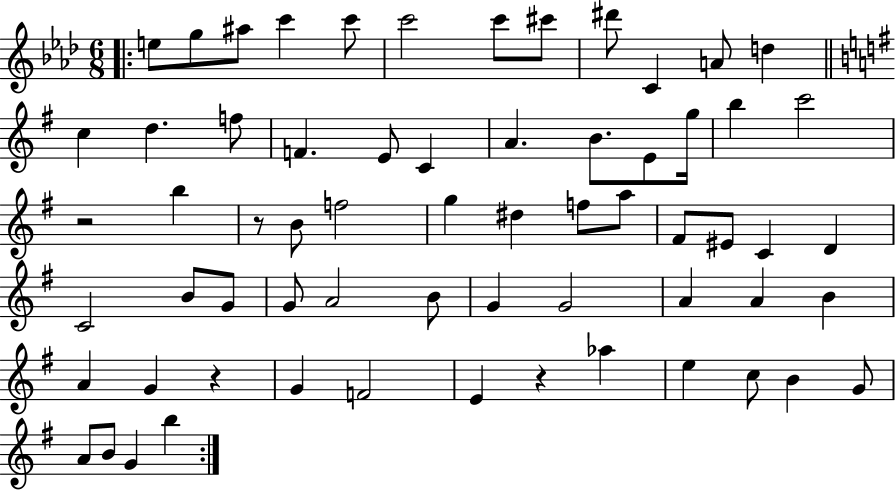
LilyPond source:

{
  \clef treble
  \numericTimeSignature
  \time 6/8
  \key aes \major
  \repeat volta 2 { \bar ".|:" e''8 g''8 ais''8 c'''4 c'''8 | c'''2 c'''8 cis'''8 | dis'''8 c'4 a'8 d''4 | \bar "||" \break \key g \major c''4 d''4. f''8 | f'4. e'8 c'4 | a'4. b'8. e'8 g''16 | b''4 c'''2 | \break r2 b''4 | r8 b'8 f''2 | g''4 dis''4 f''8 a''8 | fis'8 eis'8 c'4 d'4 | \break c'2 b'8 g'8 | g'8 a'2 b'8 | g'4 g'2 | a'4 a'4 b'4 | \break a'4 g'4 r4 | g'4 f'2 | e'4 r4 aes''4 | e''4 c''8 b'4 g'8 | \break a'8 b'8 g'4 b''4 | }
}